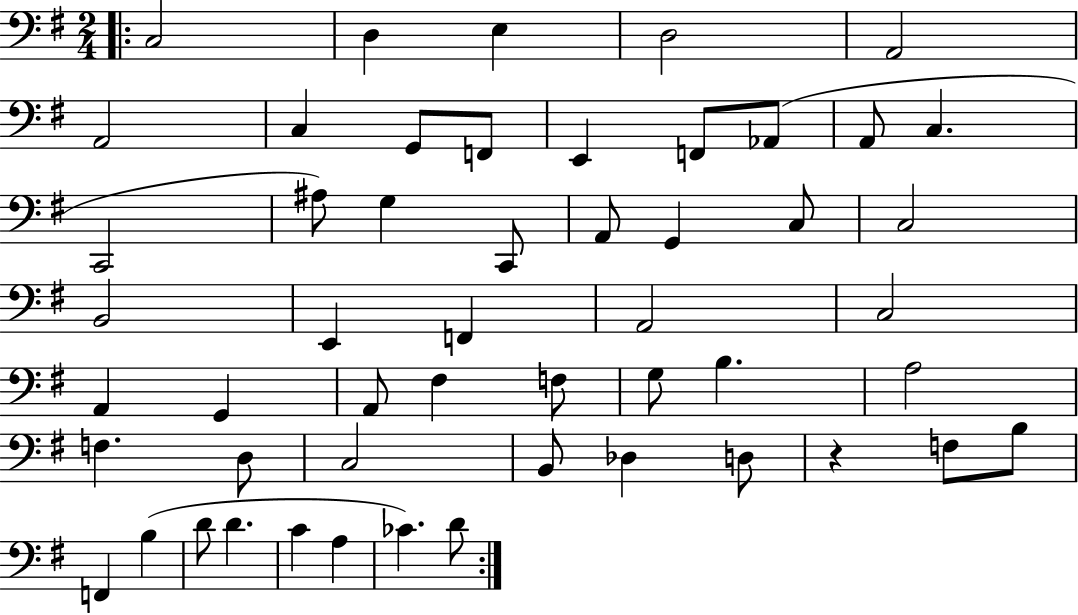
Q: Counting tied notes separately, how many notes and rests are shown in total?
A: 52